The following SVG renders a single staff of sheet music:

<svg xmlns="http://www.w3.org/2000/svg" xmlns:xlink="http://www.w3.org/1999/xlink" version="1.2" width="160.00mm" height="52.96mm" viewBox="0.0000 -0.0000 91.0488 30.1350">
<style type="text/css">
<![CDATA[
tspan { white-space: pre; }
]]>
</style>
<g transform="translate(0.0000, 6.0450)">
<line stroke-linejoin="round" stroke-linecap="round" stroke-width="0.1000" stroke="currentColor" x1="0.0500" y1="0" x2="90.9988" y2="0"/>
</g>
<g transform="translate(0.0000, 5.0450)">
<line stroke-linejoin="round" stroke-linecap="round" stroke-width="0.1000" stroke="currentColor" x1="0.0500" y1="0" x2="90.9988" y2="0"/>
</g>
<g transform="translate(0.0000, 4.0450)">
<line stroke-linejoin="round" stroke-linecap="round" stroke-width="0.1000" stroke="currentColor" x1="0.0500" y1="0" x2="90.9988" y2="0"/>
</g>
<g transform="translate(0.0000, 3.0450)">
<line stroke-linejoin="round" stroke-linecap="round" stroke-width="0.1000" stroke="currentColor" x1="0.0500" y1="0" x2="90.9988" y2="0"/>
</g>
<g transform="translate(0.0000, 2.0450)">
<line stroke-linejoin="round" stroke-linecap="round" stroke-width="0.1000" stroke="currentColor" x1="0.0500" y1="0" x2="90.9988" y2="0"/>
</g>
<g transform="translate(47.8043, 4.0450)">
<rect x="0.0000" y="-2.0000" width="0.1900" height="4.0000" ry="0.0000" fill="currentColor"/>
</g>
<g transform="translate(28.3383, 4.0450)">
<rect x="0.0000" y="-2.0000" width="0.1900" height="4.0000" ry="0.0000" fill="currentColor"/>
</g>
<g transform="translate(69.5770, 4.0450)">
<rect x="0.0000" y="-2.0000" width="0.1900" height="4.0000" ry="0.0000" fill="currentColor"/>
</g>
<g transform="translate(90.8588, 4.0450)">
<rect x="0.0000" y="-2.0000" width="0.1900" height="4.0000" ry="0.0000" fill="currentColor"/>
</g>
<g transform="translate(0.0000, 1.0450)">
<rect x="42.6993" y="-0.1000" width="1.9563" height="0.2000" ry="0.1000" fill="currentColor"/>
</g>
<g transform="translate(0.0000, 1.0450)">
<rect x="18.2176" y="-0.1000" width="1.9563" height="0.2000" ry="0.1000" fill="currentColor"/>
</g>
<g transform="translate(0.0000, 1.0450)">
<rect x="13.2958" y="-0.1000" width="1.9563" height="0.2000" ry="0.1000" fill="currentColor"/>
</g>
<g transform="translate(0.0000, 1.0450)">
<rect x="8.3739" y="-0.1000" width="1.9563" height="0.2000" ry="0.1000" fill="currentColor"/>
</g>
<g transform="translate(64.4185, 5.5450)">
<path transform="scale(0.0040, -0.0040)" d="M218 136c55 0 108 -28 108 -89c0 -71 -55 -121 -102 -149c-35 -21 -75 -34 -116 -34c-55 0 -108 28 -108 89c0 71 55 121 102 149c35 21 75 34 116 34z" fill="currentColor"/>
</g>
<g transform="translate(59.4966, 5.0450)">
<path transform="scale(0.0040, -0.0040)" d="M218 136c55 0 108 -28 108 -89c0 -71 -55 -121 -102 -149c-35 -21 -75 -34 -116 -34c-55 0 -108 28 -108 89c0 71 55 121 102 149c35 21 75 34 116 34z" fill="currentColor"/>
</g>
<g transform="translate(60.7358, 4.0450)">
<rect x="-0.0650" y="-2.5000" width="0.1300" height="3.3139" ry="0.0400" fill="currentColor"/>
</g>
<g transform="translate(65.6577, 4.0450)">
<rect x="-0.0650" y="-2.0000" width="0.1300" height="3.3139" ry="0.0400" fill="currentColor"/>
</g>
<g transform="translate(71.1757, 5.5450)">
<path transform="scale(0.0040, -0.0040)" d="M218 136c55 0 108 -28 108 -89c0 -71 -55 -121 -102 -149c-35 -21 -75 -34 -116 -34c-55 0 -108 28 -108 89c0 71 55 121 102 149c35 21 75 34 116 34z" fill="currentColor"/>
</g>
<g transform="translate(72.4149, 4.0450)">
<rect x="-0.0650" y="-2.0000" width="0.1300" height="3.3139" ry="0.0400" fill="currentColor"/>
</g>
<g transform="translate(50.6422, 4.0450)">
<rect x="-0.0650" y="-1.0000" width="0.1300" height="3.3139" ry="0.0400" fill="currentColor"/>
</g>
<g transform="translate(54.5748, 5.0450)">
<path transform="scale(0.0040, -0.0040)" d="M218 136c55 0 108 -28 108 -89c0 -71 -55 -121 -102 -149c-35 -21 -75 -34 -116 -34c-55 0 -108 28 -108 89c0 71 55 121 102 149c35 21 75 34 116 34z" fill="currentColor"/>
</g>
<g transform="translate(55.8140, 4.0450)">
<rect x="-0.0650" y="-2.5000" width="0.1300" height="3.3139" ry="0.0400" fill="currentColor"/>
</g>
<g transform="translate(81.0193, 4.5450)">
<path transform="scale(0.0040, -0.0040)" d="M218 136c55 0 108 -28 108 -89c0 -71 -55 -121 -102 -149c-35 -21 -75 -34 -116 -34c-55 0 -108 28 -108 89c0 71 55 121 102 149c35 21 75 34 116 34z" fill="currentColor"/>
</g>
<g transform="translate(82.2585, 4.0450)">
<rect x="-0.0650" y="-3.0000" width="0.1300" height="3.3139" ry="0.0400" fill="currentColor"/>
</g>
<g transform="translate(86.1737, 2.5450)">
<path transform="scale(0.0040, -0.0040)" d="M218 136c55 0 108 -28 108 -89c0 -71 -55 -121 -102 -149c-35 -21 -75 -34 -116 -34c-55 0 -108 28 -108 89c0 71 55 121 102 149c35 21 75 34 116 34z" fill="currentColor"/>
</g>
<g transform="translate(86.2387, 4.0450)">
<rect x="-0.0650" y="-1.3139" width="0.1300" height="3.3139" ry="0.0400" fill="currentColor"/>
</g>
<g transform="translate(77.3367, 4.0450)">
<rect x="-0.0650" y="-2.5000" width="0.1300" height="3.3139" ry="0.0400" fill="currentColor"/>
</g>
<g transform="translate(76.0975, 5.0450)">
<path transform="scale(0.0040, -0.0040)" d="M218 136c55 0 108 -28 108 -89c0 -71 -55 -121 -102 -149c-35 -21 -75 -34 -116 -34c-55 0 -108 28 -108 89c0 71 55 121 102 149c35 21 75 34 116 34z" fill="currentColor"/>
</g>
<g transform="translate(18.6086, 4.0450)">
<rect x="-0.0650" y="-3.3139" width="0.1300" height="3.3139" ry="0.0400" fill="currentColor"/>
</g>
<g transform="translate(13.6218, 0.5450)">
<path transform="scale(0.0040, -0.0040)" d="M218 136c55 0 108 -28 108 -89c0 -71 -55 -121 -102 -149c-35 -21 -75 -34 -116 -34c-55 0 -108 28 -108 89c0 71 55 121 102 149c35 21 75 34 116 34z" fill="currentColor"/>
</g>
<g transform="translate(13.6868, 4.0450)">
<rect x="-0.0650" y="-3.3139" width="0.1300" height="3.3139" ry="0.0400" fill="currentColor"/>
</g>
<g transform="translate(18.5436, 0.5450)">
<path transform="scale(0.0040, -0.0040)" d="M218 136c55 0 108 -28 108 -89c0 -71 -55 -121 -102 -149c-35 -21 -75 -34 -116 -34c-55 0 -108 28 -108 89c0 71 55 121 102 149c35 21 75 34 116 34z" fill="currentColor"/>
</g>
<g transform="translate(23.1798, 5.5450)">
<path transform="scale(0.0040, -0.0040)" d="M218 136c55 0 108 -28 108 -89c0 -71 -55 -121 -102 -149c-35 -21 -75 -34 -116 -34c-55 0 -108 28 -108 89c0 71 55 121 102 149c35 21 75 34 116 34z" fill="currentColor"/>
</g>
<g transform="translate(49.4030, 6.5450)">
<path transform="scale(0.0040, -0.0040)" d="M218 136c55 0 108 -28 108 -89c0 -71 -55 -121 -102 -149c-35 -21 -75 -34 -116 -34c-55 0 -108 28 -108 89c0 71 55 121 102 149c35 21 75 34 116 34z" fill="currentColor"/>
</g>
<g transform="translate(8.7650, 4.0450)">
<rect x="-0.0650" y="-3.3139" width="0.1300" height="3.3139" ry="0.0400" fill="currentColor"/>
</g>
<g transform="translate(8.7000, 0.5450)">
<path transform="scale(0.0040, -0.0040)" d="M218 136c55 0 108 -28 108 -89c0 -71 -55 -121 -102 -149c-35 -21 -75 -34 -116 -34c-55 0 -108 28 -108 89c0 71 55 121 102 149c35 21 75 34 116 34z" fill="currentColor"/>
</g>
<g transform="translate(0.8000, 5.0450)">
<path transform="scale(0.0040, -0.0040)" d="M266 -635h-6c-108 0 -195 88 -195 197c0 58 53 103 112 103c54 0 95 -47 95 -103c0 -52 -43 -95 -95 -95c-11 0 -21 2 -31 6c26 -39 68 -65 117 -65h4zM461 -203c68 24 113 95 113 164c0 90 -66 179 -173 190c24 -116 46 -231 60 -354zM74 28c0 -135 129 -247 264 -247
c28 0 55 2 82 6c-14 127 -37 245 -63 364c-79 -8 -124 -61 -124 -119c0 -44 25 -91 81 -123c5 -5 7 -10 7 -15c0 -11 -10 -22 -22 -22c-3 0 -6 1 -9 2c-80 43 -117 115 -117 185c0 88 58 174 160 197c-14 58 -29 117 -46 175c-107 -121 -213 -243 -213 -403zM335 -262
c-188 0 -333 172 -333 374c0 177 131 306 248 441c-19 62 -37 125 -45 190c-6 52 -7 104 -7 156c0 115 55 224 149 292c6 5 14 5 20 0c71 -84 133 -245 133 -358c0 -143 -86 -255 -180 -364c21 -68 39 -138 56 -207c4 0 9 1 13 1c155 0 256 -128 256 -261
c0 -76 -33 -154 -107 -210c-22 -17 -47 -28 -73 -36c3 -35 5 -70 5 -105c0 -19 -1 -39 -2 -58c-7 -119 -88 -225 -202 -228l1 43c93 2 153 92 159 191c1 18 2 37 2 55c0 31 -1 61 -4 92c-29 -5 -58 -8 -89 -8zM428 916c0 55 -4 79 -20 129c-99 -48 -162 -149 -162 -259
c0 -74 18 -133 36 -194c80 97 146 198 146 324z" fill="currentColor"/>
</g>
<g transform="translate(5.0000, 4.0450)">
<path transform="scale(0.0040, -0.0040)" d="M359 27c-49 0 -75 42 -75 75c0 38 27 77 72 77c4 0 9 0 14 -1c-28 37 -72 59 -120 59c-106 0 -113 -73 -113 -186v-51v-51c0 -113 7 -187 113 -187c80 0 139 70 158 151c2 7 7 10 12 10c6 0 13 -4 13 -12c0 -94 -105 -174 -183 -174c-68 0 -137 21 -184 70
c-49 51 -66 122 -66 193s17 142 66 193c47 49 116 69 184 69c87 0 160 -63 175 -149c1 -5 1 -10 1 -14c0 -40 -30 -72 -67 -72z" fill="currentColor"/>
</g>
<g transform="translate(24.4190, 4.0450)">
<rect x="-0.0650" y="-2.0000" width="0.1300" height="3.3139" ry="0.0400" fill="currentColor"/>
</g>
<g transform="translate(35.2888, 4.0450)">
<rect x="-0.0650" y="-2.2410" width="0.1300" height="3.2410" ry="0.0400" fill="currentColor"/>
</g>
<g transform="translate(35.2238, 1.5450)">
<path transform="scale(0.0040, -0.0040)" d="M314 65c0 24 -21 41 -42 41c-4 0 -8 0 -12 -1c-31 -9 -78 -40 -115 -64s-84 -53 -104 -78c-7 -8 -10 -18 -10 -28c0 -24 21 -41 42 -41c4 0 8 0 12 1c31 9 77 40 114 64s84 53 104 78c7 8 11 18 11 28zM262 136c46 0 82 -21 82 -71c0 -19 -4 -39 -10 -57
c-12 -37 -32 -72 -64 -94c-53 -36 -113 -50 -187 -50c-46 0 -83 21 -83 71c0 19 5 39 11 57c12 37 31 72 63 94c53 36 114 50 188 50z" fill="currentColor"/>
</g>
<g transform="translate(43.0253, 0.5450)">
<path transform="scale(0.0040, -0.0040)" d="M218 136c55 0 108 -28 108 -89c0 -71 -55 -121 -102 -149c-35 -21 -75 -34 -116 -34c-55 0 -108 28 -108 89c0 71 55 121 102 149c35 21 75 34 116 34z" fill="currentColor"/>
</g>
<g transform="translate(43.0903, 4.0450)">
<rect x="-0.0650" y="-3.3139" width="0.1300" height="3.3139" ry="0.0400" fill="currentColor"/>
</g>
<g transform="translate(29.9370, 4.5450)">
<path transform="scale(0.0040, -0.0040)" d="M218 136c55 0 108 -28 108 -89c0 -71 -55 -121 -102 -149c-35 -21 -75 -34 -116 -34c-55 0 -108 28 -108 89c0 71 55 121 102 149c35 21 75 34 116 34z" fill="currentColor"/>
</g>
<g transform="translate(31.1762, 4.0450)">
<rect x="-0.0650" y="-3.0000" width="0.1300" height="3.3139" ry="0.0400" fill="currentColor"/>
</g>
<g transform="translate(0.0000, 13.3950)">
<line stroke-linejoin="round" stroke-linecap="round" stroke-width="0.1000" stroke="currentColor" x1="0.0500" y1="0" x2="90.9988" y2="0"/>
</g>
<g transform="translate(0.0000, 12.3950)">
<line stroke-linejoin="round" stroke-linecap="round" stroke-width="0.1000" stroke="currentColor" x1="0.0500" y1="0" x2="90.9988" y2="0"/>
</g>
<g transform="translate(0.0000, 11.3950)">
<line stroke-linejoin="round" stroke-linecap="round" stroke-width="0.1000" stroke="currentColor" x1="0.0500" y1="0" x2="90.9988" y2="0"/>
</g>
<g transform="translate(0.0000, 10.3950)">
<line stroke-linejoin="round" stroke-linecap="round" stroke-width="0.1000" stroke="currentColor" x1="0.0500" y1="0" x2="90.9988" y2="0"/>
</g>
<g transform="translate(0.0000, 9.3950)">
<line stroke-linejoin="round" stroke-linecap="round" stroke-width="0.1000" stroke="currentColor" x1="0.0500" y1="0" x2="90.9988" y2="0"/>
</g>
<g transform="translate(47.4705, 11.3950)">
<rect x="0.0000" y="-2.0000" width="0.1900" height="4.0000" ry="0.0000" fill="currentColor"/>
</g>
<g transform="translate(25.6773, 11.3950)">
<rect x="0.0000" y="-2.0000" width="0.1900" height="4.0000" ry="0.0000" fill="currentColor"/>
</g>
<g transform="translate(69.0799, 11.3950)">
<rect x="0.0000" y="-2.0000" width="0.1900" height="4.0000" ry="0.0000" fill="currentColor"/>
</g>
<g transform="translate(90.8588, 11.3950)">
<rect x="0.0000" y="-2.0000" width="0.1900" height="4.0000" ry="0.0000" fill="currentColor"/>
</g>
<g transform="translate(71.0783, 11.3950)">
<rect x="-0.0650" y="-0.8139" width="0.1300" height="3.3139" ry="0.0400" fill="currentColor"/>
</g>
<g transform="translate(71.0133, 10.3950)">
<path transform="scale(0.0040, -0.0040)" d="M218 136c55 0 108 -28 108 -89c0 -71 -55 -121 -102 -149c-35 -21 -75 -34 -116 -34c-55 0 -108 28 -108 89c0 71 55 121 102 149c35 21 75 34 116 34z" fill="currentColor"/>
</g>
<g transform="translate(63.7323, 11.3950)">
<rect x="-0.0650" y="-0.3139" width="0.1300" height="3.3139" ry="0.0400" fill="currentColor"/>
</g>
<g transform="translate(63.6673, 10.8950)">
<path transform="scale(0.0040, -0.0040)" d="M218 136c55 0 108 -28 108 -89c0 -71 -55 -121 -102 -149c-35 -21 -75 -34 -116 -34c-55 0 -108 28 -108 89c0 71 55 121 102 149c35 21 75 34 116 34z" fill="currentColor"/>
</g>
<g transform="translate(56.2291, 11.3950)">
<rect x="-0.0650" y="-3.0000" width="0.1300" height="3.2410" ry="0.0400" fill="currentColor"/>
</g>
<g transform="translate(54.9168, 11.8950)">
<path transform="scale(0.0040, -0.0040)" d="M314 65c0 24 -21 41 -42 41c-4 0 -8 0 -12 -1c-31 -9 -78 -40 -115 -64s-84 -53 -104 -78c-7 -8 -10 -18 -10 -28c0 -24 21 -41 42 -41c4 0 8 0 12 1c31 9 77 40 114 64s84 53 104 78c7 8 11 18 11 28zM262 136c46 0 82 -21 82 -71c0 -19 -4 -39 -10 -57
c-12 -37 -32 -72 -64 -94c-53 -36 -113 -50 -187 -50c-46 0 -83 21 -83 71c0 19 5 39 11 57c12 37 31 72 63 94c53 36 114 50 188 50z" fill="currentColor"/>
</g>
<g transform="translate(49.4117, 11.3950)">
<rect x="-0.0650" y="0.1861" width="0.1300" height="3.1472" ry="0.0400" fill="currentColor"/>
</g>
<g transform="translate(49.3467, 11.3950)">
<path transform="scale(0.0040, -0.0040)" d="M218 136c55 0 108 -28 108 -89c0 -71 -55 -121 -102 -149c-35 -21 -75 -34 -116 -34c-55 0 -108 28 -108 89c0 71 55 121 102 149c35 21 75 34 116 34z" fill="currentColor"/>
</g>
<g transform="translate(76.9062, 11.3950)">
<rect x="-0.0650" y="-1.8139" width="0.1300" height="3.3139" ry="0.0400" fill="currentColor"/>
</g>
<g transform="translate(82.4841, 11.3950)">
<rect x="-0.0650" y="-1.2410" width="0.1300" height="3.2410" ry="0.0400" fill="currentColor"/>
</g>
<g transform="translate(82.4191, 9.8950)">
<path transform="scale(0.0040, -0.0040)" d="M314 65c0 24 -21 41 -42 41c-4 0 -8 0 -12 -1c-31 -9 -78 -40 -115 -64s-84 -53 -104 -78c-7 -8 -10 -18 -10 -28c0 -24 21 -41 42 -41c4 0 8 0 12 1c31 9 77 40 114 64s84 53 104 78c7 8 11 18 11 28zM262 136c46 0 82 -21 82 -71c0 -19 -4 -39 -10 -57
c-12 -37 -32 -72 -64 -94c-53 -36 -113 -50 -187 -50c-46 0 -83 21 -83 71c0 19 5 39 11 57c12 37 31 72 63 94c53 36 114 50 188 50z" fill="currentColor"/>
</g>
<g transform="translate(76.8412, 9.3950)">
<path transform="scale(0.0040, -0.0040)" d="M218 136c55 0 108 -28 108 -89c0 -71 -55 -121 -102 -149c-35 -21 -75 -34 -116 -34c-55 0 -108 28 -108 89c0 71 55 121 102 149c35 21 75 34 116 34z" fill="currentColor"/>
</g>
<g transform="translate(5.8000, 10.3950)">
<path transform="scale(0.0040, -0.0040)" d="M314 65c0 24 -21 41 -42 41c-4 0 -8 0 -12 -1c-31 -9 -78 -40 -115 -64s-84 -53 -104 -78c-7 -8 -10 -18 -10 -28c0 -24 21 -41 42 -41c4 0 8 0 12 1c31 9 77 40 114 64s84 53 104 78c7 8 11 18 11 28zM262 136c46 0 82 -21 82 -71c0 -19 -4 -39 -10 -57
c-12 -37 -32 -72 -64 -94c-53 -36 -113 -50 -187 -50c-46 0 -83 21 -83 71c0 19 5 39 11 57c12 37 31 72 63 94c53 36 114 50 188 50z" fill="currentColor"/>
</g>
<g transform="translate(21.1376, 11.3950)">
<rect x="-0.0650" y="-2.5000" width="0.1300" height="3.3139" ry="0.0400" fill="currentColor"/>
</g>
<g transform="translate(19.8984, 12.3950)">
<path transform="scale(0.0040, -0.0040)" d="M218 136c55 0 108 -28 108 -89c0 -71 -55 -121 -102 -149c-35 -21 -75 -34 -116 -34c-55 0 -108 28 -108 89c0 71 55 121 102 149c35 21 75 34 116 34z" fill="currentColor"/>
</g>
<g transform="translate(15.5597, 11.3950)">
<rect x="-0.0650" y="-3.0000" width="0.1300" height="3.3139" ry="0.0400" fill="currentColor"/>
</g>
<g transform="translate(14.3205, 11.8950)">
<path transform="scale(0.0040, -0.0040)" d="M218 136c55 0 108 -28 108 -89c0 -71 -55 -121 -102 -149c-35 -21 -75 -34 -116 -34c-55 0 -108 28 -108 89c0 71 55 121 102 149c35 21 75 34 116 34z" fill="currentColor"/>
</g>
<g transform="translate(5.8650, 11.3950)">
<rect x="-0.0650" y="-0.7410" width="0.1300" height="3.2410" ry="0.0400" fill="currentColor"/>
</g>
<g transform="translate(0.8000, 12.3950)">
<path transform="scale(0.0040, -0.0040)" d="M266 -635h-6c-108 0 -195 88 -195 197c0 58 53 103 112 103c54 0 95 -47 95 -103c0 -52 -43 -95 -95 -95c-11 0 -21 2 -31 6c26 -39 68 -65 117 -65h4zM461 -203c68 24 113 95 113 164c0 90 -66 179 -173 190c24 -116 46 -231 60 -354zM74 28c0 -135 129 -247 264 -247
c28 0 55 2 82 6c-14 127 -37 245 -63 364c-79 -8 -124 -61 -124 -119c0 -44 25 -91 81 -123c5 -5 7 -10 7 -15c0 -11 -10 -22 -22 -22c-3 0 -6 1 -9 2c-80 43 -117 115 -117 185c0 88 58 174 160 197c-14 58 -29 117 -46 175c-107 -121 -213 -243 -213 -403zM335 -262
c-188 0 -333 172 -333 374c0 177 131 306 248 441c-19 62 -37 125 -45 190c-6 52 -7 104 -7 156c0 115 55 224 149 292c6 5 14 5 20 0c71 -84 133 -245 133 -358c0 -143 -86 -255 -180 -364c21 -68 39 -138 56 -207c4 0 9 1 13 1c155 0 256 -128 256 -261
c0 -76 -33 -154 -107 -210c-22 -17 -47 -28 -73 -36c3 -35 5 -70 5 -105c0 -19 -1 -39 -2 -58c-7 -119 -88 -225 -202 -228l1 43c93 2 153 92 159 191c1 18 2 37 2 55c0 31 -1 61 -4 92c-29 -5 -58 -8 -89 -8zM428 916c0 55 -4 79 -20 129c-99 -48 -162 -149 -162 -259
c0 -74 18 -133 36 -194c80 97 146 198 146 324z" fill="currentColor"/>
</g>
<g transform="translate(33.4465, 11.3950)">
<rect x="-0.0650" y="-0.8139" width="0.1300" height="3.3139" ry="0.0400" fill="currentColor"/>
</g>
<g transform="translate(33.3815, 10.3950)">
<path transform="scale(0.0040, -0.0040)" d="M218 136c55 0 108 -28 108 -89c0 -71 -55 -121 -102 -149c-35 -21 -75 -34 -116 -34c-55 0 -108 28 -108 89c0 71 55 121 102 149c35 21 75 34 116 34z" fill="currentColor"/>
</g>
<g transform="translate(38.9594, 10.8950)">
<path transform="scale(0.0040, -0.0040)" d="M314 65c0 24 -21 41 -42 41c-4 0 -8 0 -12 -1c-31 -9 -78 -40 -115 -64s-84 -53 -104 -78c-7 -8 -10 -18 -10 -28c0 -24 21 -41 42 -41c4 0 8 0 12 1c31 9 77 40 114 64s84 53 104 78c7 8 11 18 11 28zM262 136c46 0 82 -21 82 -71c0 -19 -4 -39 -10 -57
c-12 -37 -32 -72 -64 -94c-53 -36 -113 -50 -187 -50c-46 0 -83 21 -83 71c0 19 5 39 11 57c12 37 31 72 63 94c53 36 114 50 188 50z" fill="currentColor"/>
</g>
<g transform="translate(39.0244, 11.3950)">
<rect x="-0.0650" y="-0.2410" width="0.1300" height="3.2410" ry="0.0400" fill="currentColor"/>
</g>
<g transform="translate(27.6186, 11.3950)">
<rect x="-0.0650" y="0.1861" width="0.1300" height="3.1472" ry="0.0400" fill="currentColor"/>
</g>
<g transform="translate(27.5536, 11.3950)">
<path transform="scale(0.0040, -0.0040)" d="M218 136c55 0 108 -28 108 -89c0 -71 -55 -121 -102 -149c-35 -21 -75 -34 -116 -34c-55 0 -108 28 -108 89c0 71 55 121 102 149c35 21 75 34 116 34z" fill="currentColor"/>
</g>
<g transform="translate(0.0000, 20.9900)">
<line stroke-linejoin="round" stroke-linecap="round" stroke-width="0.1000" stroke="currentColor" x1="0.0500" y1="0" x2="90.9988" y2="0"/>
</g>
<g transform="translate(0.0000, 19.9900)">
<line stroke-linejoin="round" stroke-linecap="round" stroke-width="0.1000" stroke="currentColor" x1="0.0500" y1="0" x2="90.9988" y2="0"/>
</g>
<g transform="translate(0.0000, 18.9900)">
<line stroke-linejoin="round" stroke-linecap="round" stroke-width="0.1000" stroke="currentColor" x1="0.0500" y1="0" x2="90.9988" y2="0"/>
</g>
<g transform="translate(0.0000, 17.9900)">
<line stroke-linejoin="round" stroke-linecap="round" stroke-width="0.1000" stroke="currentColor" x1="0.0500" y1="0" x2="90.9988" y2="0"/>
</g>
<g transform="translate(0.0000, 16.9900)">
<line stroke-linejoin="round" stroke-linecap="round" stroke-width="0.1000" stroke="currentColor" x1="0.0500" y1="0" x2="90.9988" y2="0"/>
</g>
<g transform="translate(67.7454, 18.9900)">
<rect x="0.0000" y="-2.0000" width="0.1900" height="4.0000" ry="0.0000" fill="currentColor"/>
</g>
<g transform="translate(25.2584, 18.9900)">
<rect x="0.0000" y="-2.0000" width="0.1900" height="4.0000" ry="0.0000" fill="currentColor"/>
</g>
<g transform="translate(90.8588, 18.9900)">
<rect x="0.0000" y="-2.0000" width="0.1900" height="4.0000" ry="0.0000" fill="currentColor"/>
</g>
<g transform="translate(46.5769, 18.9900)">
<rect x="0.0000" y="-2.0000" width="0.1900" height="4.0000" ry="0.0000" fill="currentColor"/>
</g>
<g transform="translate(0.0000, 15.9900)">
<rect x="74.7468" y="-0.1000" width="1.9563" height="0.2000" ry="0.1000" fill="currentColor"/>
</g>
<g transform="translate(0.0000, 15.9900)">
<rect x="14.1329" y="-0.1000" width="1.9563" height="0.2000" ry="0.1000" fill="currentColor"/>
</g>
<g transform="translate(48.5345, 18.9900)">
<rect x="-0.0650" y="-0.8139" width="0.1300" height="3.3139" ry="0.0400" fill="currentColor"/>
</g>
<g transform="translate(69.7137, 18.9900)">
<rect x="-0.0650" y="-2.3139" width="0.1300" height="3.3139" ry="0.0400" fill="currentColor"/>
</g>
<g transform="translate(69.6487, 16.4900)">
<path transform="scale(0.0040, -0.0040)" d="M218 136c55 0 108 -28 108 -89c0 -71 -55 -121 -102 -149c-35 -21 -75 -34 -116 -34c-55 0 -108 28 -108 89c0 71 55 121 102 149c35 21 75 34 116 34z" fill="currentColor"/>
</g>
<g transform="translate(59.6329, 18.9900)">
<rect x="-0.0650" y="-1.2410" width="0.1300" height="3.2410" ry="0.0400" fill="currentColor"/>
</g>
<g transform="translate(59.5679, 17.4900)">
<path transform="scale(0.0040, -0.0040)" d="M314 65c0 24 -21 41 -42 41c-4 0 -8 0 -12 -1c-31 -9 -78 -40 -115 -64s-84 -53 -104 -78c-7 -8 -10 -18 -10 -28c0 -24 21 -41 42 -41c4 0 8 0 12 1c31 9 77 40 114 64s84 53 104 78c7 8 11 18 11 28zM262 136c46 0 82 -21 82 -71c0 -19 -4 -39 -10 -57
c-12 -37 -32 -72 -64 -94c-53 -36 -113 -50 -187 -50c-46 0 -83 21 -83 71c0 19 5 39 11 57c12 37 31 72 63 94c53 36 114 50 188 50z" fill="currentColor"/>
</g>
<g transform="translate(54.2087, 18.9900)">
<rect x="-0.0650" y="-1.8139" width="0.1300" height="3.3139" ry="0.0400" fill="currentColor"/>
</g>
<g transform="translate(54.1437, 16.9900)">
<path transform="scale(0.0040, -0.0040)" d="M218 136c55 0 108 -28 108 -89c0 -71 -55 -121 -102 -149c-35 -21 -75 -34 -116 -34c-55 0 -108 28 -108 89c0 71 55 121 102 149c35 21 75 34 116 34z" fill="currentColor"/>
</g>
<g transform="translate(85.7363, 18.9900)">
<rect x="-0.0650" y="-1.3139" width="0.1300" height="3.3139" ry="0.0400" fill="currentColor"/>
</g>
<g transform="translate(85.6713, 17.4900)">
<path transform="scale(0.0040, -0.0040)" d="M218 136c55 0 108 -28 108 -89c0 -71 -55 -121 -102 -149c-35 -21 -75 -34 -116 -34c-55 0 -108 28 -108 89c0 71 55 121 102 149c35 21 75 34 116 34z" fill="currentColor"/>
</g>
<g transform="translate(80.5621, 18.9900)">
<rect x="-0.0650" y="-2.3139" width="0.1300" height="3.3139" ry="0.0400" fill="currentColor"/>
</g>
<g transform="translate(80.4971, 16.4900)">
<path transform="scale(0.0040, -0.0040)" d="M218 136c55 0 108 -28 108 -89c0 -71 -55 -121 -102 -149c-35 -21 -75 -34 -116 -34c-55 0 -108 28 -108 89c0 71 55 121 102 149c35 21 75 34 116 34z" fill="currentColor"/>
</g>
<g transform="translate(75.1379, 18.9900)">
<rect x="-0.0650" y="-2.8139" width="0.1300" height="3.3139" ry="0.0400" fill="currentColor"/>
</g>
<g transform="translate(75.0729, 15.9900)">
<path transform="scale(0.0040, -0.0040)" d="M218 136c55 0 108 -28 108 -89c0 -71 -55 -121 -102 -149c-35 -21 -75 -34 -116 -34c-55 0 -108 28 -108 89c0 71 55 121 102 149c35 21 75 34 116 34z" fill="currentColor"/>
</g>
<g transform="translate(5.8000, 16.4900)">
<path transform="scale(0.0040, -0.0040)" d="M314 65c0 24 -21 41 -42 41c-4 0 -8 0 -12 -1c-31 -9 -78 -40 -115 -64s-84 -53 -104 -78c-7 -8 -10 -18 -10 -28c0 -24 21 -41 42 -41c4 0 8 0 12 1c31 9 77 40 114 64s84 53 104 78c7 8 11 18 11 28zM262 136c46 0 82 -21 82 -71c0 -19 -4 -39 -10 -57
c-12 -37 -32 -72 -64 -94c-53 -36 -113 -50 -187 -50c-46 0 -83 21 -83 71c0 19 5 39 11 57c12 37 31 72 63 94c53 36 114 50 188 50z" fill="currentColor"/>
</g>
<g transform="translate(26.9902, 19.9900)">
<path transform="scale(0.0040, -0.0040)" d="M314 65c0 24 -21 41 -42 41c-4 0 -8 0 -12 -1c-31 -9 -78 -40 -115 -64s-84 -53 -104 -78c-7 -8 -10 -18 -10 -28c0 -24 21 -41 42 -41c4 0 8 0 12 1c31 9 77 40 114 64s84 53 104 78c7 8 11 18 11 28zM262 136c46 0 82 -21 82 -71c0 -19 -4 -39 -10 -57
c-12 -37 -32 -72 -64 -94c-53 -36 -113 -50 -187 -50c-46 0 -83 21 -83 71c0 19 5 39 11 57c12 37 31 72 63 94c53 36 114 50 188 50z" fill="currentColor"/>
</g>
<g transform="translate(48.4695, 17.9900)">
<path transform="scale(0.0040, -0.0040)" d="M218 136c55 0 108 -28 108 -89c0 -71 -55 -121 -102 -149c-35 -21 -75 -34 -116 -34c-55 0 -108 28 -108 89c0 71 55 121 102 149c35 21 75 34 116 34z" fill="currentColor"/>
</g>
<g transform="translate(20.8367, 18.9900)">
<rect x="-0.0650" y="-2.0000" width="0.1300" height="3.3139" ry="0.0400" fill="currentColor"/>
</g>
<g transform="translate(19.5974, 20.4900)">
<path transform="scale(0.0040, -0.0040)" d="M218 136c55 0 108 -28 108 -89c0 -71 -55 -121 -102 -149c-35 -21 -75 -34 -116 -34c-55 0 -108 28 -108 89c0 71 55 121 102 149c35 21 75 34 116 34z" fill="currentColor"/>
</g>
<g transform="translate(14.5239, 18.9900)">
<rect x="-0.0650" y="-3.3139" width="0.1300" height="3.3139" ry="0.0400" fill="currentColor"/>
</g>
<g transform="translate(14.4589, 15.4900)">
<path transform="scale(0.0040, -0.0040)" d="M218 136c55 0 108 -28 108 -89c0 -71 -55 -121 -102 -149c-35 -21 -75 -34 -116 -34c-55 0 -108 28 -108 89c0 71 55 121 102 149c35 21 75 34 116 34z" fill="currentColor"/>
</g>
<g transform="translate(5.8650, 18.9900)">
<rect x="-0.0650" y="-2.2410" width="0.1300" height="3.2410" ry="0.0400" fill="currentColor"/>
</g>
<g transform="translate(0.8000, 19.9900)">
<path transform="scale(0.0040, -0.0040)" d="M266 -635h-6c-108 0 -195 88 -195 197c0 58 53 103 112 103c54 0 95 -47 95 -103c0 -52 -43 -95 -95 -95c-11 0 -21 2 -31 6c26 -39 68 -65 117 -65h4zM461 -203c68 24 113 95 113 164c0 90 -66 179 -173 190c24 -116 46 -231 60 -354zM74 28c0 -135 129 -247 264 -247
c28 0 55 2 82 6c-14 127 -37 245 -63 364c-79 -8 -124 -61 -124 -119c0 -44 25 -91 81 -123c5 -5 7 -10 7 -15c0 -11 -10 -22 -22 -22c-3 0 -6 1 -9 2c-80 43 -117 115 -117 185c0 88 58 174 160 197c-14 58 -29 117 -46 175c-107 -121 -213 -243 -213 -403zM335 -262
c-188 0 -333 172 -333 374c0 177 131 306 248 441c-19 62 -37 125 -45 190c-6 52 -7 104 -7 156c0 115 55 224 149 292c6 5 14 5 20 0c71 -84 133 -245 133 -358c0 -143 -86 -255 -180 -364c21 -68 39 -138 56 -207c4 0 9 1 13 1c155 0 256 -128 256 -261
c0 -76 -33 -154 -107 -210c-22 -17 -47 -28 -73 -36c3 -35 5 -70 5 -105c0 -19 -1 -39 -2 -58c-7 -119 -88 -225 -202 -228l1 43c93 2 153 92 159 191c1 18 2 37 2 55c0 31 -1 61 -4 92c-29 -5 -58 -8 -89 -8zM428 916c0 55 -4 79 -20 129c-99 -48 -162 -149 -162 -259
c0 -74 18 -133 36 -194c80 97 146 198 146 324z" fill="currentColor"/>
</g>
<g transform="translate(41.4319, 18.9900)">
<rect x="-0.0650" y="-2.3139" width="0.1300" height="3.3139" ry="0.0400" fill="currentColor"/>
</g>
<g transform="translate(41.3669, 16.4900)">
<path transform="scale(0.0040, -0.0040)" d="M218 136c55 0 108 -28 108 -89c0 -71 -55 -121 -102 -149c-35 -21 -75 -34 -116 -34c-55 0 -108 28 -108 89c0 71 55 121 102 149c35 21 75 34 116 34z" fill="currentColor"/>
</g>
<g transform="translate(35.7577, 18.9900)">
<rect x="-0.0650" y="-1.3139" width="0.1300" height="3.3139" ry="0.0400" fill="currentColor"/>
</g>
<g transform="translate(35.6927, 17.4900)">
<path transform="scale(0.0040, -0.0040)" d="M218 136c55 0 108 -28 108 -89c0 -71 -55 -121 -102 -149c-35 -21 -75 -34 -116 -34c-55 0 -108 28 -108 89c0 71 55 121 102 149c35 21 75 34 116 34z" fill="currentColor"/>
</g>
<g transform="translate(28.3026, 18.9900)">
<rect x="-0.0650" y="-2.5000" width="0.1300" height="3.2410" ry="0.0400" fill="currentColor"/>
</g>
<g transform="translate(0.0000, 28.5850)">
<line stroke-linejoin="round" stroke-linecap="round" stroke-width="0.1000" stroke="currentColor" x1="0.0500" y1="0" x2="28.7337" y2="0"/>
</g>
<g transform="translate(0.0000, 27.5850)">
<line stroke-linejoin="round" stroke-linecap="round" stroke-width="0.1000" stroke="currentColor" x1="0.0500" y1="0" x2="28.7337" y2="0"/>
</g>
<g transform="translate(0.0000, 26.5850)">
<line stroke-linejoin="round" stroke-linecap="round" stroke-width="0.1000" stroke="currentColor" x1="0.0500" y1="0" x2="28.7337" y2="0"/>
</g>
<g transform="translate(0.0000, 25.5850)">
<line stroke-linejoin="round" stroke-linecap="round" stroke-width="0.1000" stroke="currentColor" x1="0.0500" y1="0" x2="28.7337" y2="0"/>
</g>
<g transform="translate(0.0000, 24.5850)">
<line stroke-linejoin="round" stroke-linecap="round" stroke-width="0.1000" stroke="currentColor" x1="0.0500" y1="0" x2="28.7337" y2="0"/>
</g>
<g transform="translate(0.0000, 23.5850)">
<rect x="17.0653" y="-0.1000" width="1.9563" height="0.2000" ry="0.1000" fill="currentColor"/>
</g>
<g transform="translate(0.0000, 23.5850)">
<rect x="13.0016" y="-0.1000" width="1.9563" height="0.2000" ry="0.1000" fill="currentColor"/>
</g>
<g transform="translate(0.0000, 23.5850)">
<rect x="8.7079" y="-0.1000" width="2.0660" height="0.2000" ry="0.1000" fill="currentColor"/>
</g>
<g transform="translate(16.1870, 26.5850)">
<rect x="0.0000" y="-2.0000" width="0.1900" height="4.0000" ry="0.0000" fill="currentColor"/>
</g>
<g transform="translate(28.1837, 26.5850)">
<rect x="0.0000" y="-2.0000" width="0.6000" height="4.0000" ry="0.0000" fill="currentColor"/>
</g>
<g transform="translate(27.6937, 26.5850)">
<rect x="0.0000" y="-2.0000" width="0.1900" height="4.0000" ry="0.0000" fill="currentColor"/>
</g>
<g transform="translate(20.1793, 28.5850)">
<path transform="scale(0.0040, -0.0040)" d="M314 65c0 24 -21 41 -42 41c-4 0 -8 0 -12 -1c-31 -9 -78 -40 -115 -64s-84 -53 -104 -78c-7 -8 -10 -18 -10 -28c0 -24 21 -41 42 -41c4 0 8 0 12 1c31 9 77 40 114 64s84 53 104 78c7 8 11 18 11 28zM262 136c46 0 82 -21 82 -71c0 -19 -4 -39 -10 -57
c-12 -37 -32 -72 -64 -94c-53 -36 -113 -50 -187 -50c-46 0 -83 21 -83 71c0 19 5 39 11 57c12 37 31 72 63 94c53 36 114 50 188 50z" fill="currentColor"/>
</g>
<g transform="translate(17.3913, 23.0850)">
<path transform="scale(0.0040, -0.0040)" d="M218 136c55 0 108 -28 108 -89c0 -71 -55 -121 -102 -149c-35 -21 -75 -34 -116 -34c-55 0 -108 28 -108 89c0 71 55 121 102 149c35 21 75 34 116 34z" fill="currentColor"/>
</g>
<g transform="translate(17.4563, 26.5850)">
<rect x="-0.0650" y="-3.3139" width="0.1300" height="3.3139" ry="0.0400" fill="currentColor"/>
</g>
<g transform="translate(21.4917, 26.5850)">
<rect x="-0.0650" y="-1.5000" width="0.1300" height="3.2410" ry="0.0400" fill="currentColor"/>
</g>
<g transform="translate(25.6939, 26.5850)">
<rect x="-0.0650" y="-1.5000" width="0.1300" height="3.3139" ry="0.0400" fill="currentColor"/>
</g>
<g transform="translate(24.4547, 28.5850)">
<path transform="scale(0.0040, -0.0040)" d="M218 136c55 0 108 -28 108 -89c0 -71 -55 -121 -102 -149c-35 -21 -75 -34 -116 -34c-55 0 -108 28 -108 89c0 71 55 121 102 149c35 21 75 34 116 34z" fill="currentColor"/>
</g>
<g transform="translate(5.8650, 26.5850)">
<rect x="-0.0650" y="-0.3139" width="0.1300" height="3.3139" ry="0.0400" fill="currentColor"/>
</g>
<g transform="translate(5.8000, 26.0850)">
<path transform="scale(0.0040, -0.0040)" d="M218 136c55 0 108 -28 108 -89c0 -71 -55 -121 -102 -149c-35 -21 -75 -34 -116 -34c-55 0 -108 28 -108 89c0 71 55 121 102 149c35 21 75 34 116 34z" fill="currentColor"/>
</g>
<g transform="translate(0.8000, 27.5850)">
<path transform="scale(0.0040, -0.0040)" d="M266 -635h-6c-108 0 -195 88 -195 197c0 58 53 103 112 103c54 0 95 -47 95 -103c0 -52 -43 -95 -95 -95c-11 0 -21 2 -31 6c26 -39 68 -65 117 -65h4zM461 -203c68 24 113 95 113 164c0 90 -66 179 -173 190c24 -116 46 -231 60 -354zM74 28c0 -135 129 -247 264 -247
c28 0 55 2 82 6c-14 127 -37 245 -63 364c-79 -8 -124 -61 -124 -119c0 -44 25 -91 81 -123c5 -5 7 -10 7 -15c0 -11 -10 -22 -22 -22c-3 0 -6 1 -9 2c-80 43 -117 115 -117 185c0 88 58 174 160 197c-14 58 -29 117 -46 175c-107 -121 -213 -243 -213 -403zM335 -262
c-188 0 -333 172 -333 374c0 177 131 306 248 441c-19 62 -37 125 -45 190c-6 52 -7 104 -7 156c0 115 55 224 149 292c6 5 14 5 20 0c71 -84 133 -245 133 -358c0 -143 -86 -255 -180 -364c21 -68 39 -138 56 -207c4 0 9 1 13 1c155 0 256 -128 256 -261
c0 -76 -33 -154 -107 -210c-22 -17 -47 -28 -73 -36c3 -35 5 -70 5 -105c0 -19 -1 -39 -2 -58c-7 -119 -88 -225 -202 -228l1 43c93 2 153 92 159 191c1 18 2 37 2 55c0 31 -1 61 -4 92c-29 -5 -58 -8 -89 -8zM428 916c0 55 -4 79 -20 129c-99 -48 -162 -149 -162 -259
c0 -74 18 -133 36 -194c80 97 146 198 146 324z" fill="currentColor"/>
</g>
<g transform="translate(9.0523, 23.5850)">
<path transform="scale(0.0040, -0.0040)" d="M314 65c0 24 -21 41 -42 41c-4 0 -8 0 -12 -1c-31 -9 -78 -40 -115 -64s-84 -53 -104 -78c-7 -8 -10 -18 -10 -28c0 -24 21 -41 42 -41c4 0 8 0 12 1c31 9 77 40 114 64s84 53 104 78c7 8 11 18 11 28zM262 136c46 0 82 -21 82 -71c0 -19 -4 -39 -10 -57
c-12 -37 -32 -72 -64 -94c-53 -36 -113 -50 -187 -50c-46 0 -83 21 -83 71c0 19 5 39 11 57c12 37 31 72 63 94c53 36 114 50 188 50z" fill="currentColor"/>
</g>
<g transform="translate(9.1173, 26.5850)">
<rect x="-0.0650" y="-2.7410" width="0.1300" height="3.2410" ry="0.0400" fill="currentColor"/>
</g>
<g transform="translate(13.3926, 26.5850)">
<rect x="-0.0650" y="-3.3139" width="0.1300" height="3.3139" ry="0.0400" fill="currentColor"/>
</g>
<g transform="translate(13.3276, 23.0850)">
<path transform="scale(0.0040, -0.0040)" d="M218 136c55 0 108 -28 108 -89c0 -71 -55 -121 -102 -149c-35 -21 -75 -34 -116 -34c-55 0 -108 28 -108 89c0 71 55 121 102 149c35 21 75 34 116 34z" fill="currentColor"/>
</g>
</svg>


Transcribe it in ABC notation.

X:1
T:
M:C
L:1/8
K:C
b2 b2 b2 F2 | A2 g4 b2 | D2 G2 G2 F2 | F2 G2 A2 e2 |
d4 A2 G2 | B2 d2 c4 | B2 A4 c2 | d2 f2 e4 |
g4 b2 F2 | G4 e2 g2 | d2 f2 e4 | g2 a2 g2 e2 |
c2 a4 b2 | b2 E4 E2 |]